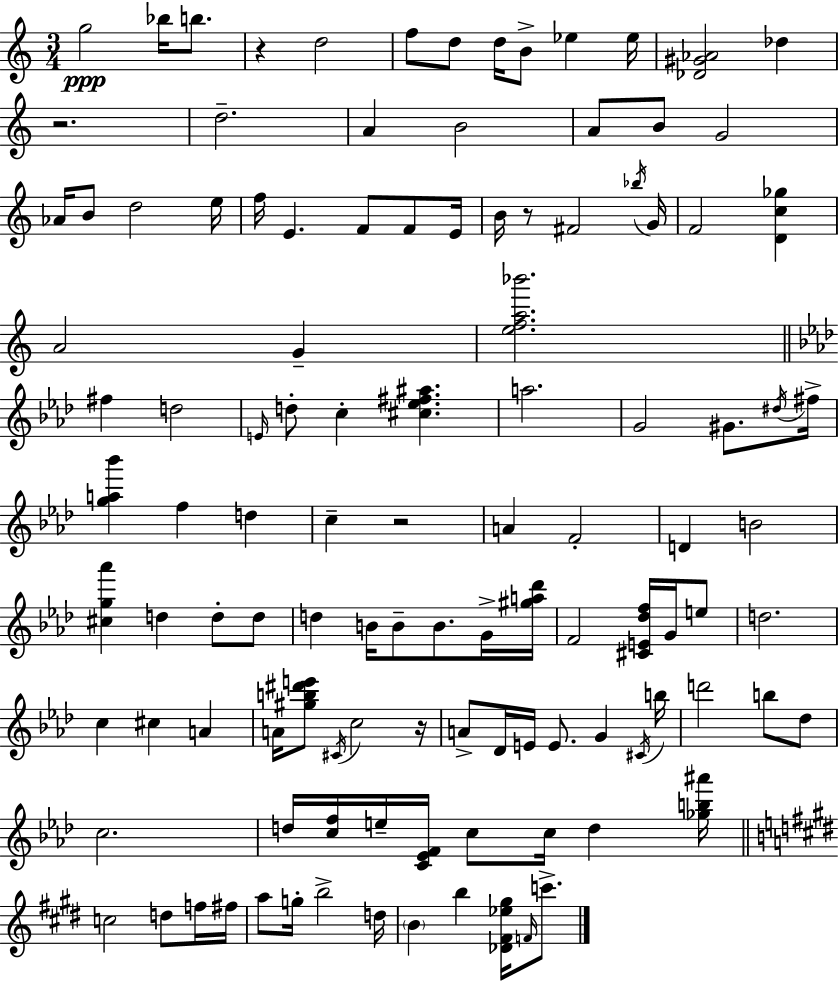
{
  \clef treble
  \numericTimeSignature
  \time 3/4
  \key a \minor
  g''2\ppp bes''16 b''8. | r4 d''2 | f''8 d''8 d''16 b'8-> ees''4 ees''16 | <des' gis' aes'>2 des''4 | \break r2. | d''2.-- | a'4 b'2 | a'8 b'8 g'2 | \break aes'16 b'8 d''2 e''16 | f''16 e'4. f'8 f'8 e'16 | b'16 r8 fis'2 \acciaccatura { bes''16 } g'16 | f'2 <d' c'' ges''>4 | \break a'2 g'4-- | <e'' f'' a'' bes'''>2. | \bar "||" \break \key aes \major fis''4 d''2 | \grace { e'16 } d''8-. c''4-. <cis'' ees'' fis'' ais''>4. | a''2. | g'2 gis'8. \acciaccatura { dis''16 } fis''16-> | \break <g'' a'' bes'''>4 f''4 d''4 | c''4-- r2 | a'4 f'2-. | d'4 b'2 | \break <cis'' g'' aes'''>4 d''4 d''8-. d''8 | d''4 b'16 b'8-- b'8. g'16-> <gis'' a'' des'''>16 | f'2 <cis' e' des'' f''>16 g'16 e''8 | d''2. | \break c''4 cis''4 a'4 | a'16 <gis'' b'' dis''' e'''>8 \acciaccatura { cis'16 } c''2 r16 | a'8-> des'16 e'16 e'8. g'4 \acciaccatura { cis'16 } b''16 | d'''2 b''8 des''8 | \break c''2. | d''16 <c'' f''>16 e''16-- <c' ees' f'>16 c''8 c''16 d''4 <ges'' b'' ais'''>16 | \bar "||" \break \key e \major c''2 d''8 f''16 fis''16 | a''8 g''16-. b''2-> d''16 | \parenthesize b'4 b''4 <des' fis' ees'' gis''>16 \grace { f'16 } c'''8.-> | \bar "|."
}